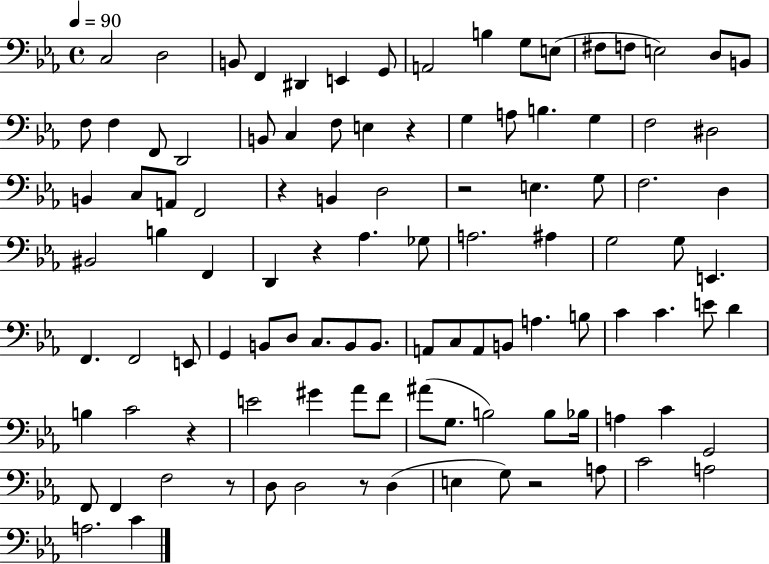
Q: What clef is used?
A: bass